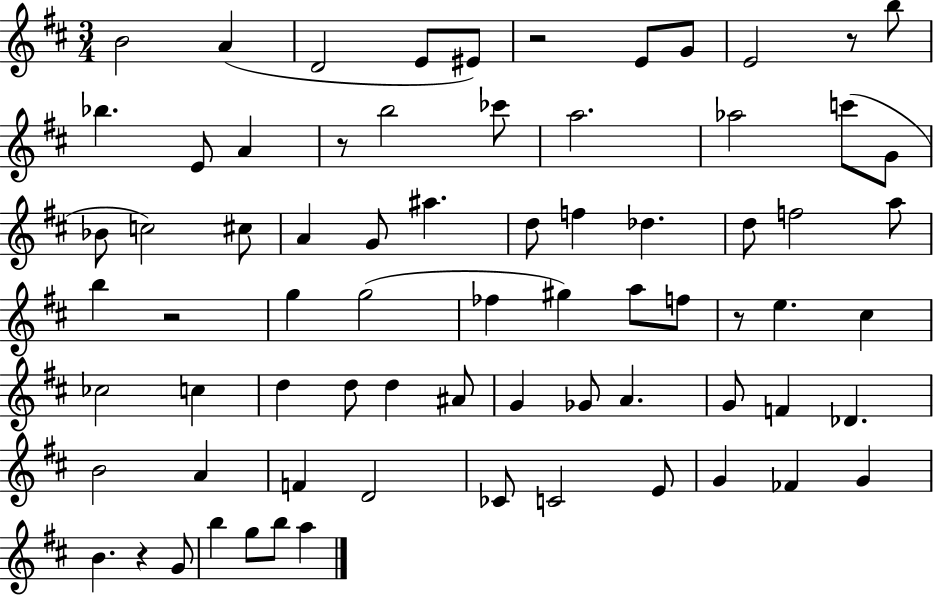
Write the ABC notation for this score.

X:1
T:
M:3/4
L:1/8
K:D
B4 (A2 | D4 E ^E) | z4 E G | E4 z b |
_b3 E A2 | z b4 _c' | a6 | _a4 (=c' G |
_B =c4) ^c | A2 G ^a3 | d =f2 _d3 | d =f4 a |
b2 z4 | g2 (g4 | _f2 ^g2) a =f | z e3 c2 |
_c4 =c2 | d2 d d2 ^A | G2 _G A3 | G =F2 _D3 |
B4 A2 | =F2 D4 | _C =C4 E | G2 _F2 G2 |
B3 z2 G | b2 g b a2 |]